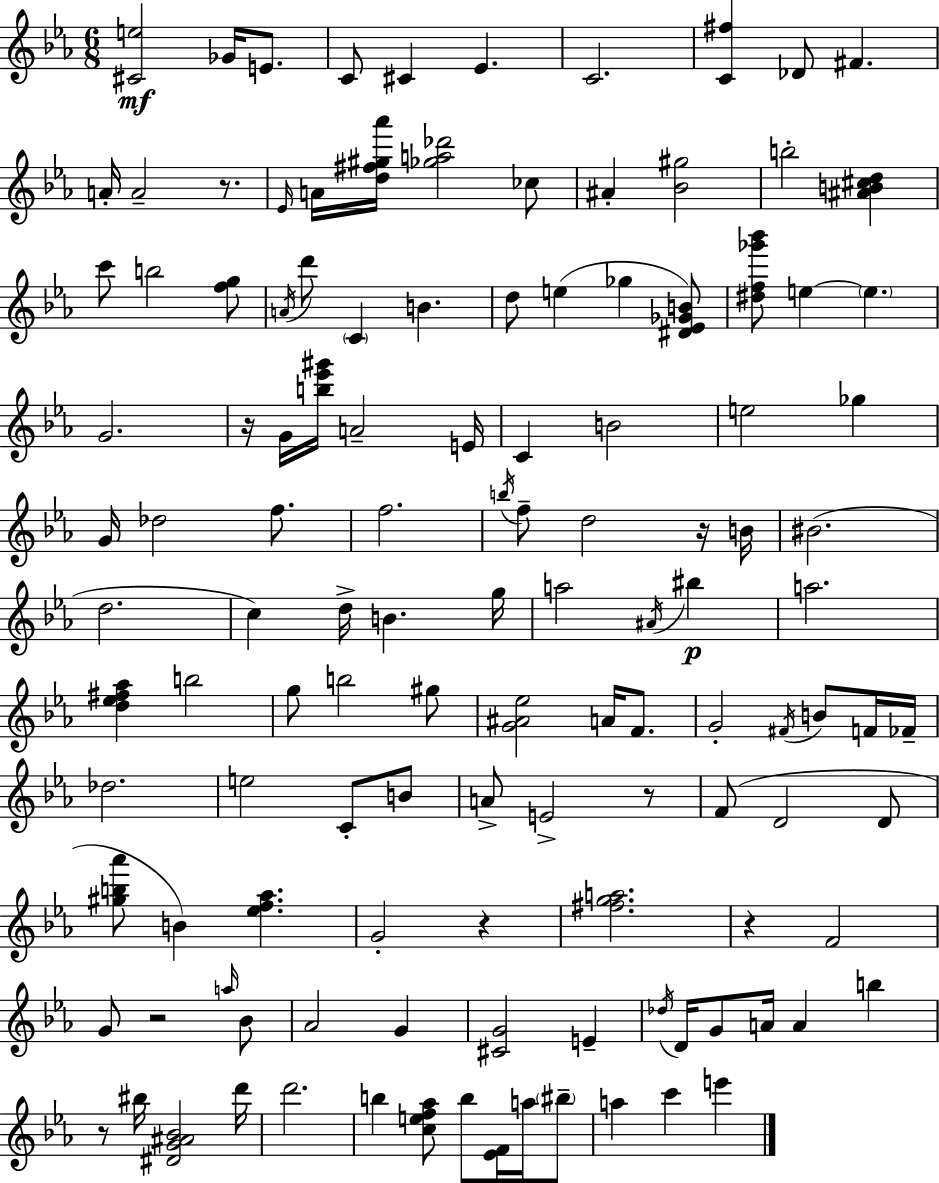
[C#4,E5]/h Gb4/s E4/e. C4/e C#4/q Eb4/q. C4/h. [C4,F#5]/q Db4/e F#4/q. A4/s A4/h R/e. {Eb4/s} A4/s [D5,F#5,G#5,Ab6]/s [Gb5,A5,Db6]/h Cb5/e A#4/q [Bb4,G#5]/h B5/h [A#4,B4,C#5,D5]/q C6/e B5/h [F5,G5]/e {A4/s} D6/e C4/q B4/q. D5/e E5/q Gb5/q [D#4,Eb4,Gb4,B4]/e [D#5,F5,Gb6,Bb6]/e E5/q E5/q. G4/h. R/s G4/s [B5,Eb6,G#6]/s A4/h E4/s C4/q B4/h E5/h Gb5/q G4/s Db5/h F5/e. F5/h. {B5/s} F5/e D5/h R/s B4/s B#4/h. D5/h. C5/q D5/s B4/q. G5/s A5/h {A#4/s} B#5/q A5/h. [D5,Eb5,F#5,Ab5]/q B5/h G5/e B5/h G#5/e [G4,A#4,Eb5]/h A4/s F4/e. G4/h {F#4/s} B4/e F4/s Fb4/s Db5/h. E5/h C4/e B4/e A4/e E4/h R/e F4/e D4/h D4/e [G#5,B5,Ab6]/e B4/q [Eb5,F5,Ab5]/q. G4/h R/q [F#5,G5,A5]/h. R/q F4/h G4/e R/h {A5/s} Bb4/e Ab4/h G4/q [C#4,G4]/h E4/q {Db5/s} D4/s G4/e A4/s A4/q B5/q R/e B#5/s [D#4,G4,A#4,Bb4]/h D6/s D6/h. B5/q [C5,E5,F5,Ab5]/e B5/e [Eb4,F4]/s A5/s B#5/e A5/q C6/q E6/q